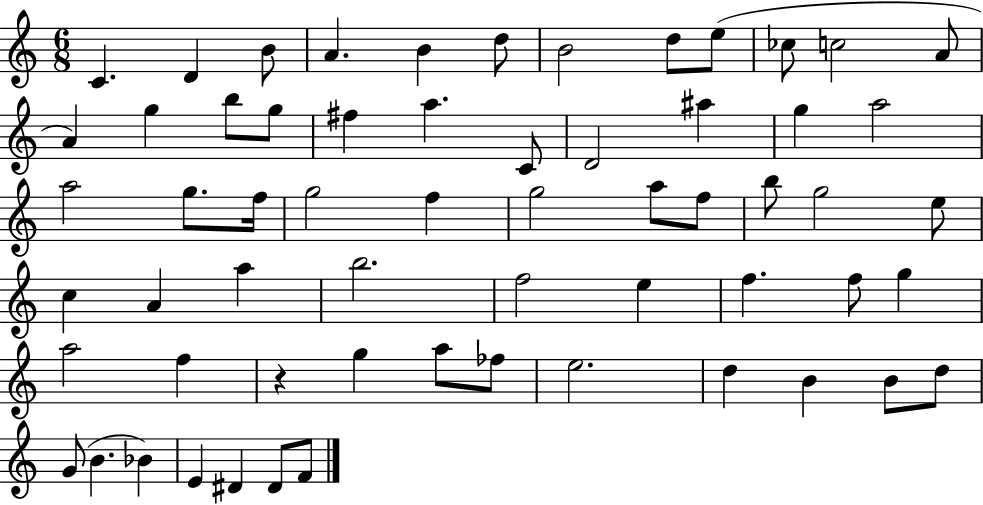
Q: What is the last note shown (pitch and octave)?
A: F4